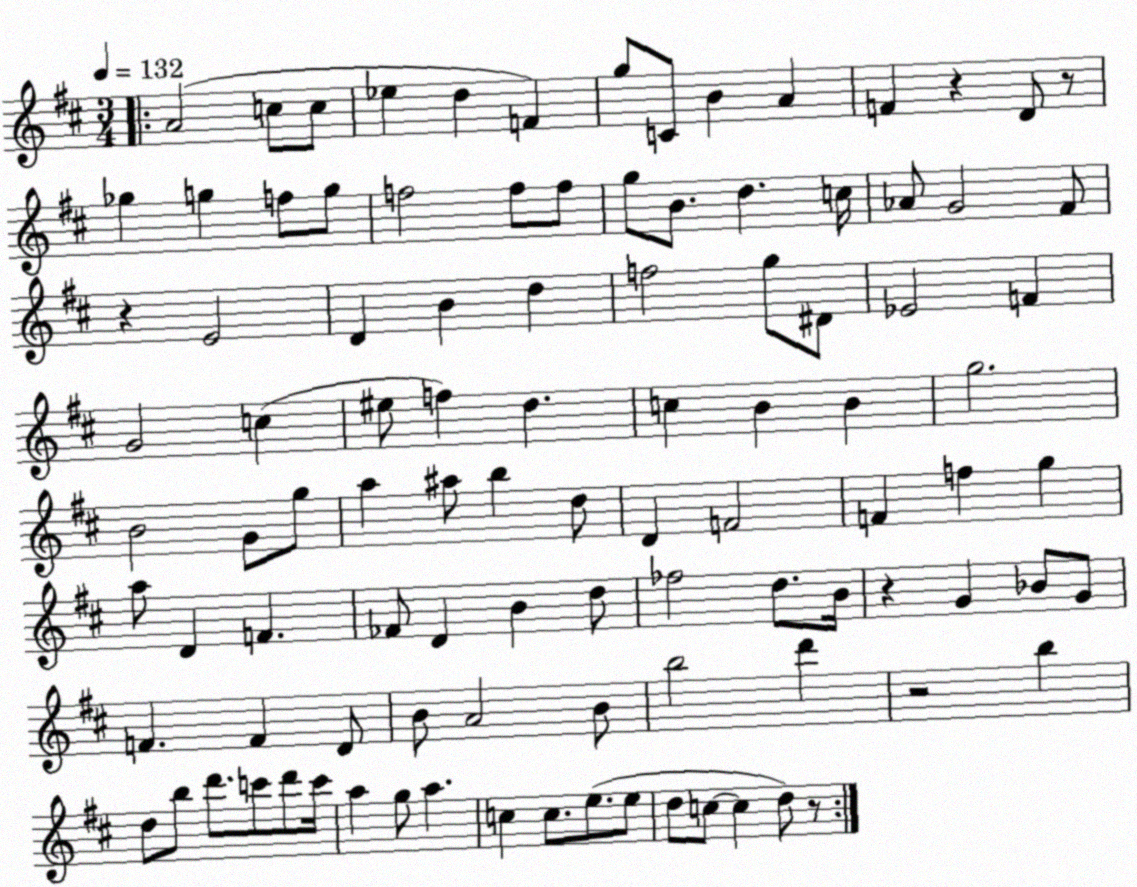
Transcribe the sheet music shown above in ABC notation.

X:1
T:
M:3/4
L:1/8
Q:1/4=132
K:D
|: (A4 =c =c | _e2 d2 =F2) | g =C B2 A2 | =F2 z2 D z |
_g2 =g2 =f =g | =f4 =f =f | g B3/2 d3 =c/2 | _A G4 F |
z2 E4 | D2 B2 d2 | =f4 g ^D | _E4 =F2 |
G4 (=c2 | ^e =f2) d3 | =c2 B2 B2 | g6 |
B4 G g | a2 ^a b2 d | D2 =F4 | =F2 =f2 g2 |
a D2 =F3 | _F D2 B2 d | _f4 d3/2 B/2 | z2 G2 _B G |
=F3 =F2 D | B A4 B | b4 d'2 | z4 b2 |
d b d'3/2 =c' d' =c'/2 | a2 g a3 | =c2 =c3/2 (e3/2 e | d =c- =c2 d) z :|